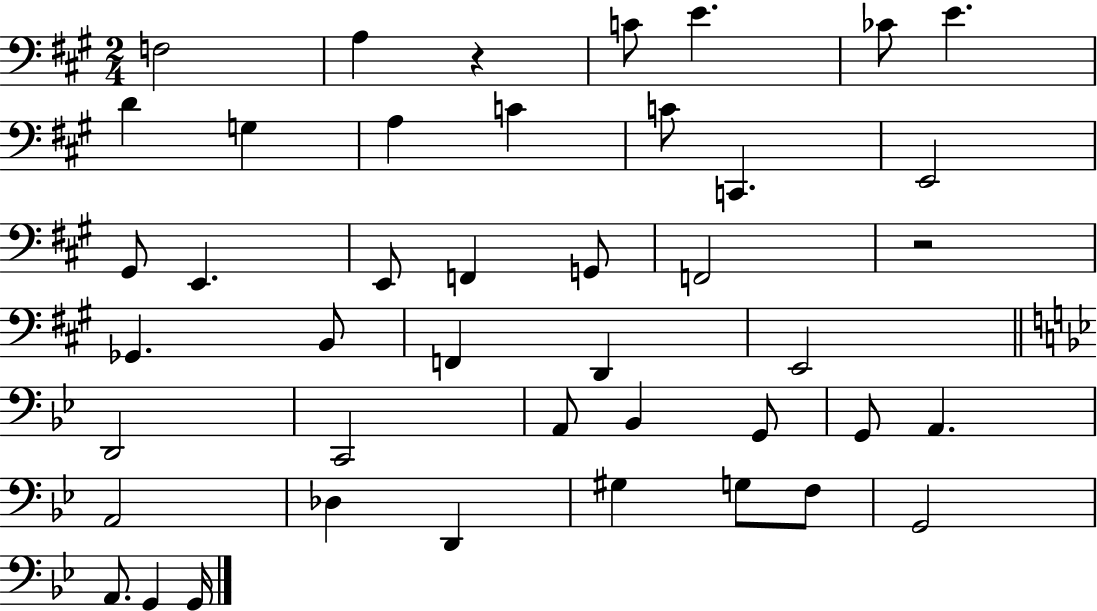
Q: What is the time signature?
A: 2/4